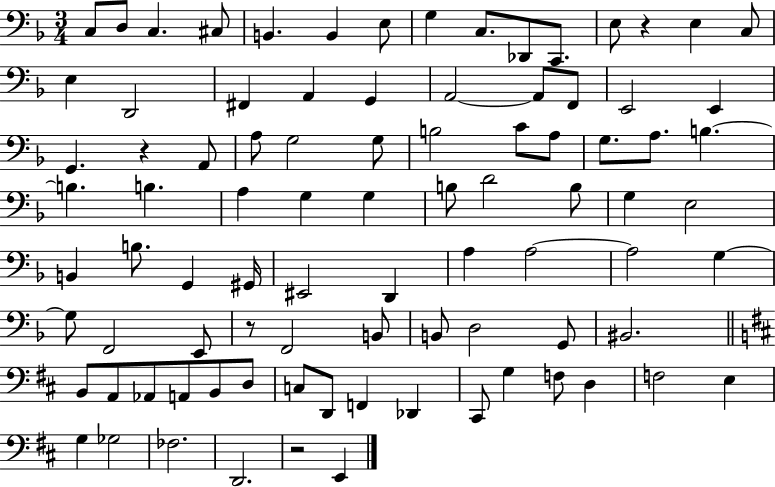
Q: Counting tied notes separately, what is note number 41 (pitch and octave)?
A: B3